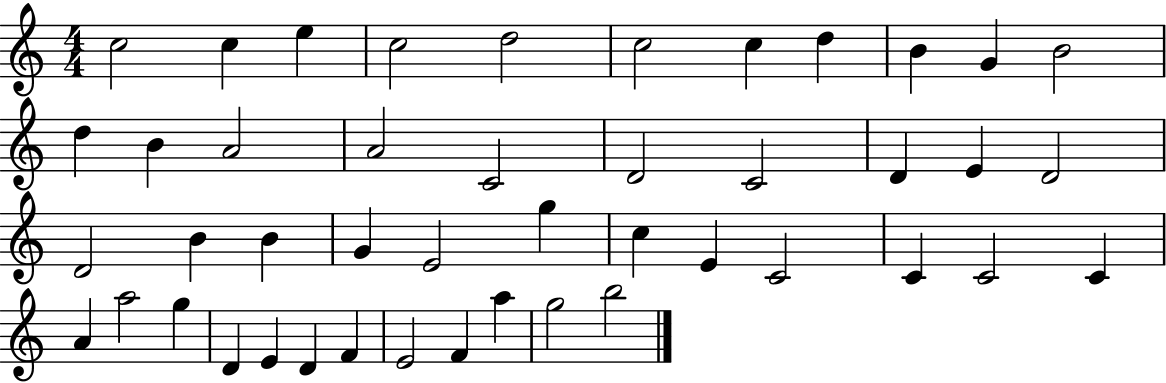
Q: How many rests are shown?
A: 0